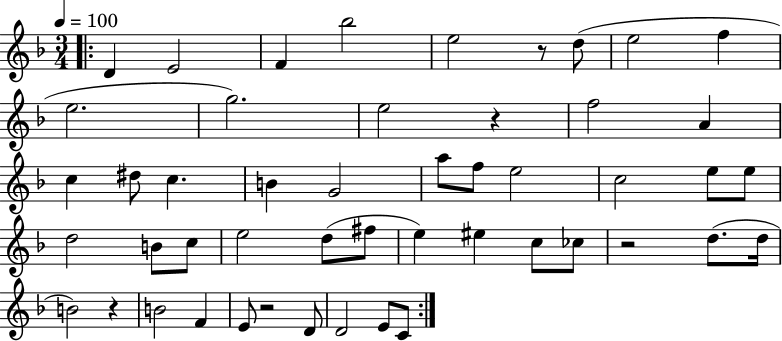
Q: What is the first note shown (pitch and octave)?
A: D4